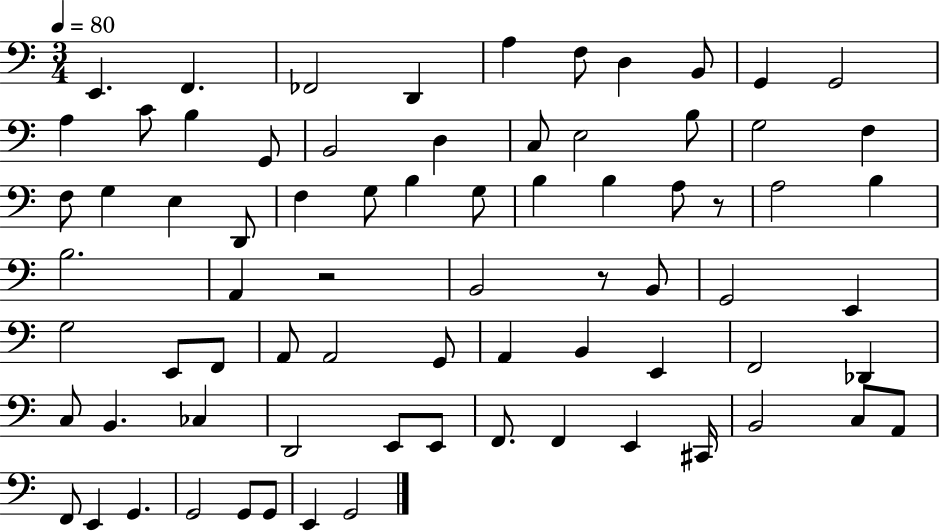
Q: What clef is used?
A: bass